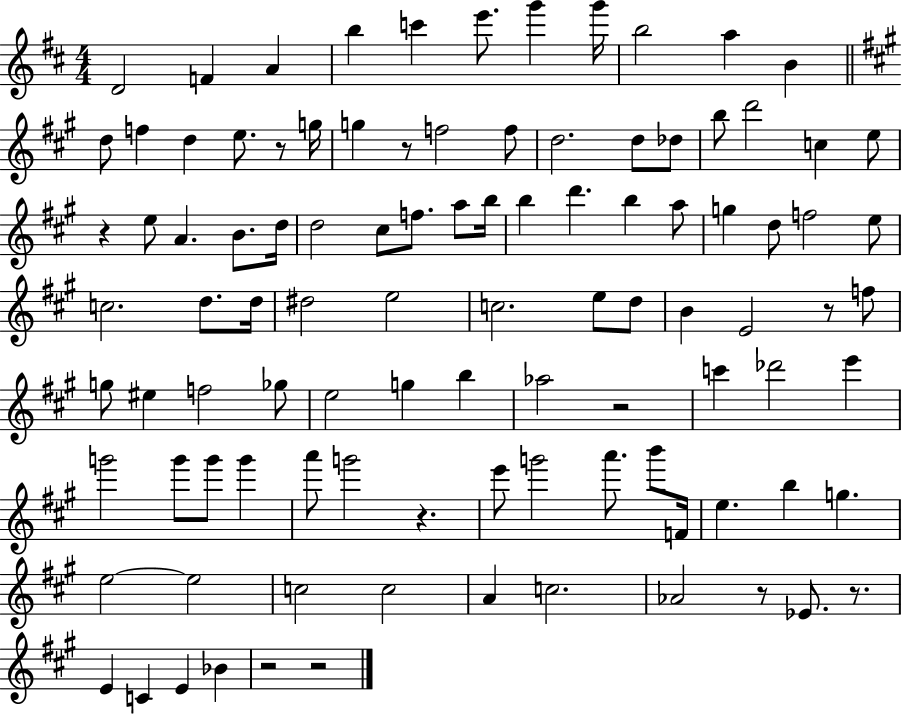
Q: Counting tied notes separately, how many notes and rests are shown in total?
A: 101